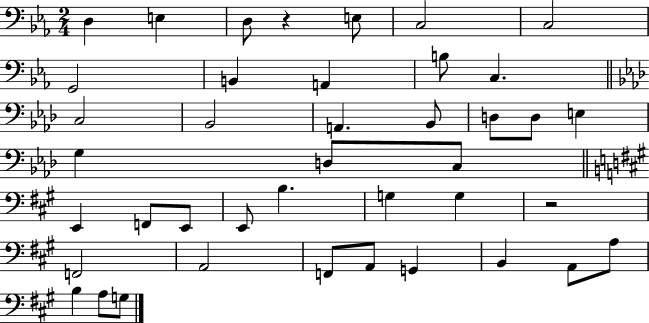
{
  \clef bass
  \numericTimeSignature
  \time 2/4
  \key ees \major
  d4 e4 | d8 r4 e8 | c2 | c2 | \break g,2 | b,4 a,4 | b8 c4. | \bar "||" \break \key aes \major c2 | bes,2 | a,4. bes,8 | d8 d8 e4 | \break g4 d8 c8 | \bar "||" \break \key a \major e,4 f,8 e,8 | e,8 b4. | g4 g4 | r2 | \break f,2 | a,2 | f,8 a,8 g,4 | b,4 a,8 a8 | \break b4 a8 g8 | \bar "|."
}